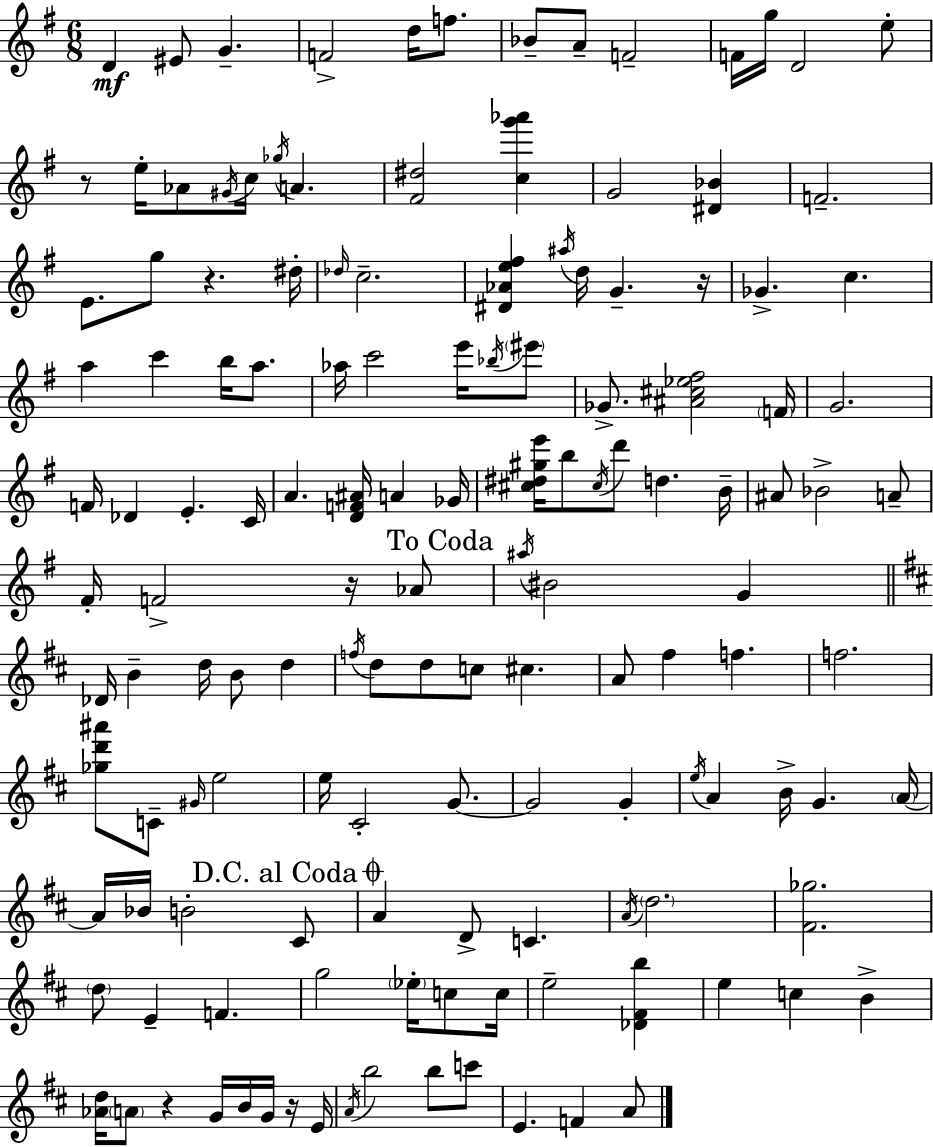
D4/q E#4/e G4/q. F4/h D5/s F5/e. Bb4/e A4/e F4/h F4/s G5/s D4/h E5/e R/e E5/s Ab4/e {G#4/s} C5/s {Gb5/s} A4/q. [F#4,D#5]/h [C5,G6,Ab6]/q G4/h [D#4,Bb4]/q F4/h. E4/e. G5/e R/q. D#5/s {Db5/s} C5/h. [D#4,Ab4,E5,F#5]/q {A#5/s} D5/s G4/q. R/s Gb4/q. C5/q. A5/q C6/q B5/s A5/e. Ab5/s C6/h E6/s {Bb5/s} E#6/e Gb4/e. [A#4,C#5,Eb5,F#5]/h F4/s G4/h. F4/s Db4/q E4/q. C4/s A4/q. [D4,F4,A#4]/s A4/q Gb4/s [C#5,D#5,G#5,E6]/s B5/e {C#5/s} D6/e D5/q. B4/s A#4/e Bb4/h A4/e F#4/s F4/h R/s Ab4/e {A#5/s} B#4/h G4/q Db4/s B4/q D5/s B4/e D5/q {F5/s} D5/e D5/e C5/e C#5/q. A4/e F#5/q F5/q. F5/h. [Gb5,D6,A#6]/e C4/e {G#4/s} E5/h E5/s C#4/h G4/e. G4/h G4/q {E5/s} A4/q B4/s G4/q. A4/s A4/s Bb4/s B4/h C#4/e A4/q D4/e C4/q. {A4/s} D5/h. [F#4,Gb5]/h. D5/e E4/q F4/q. G5/h Eb5/s C5/e C5/s E5/h [Db4,F#4,B5]/q E5/q C5/q B4/q [Ab4,D5]/s A4/e R/q G4/s B4/s G4/s R/s E4/s {A4/s} B5/h B5/e C6/e E4/q. F4/q A4/e